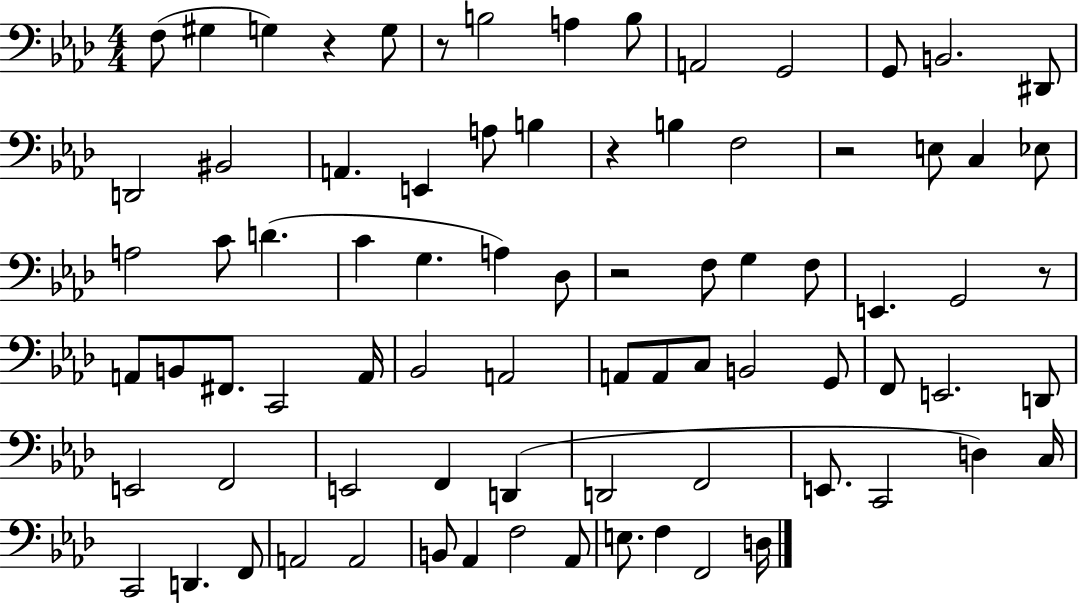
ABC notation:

X:1
T:
M:4/4
L:1/8
K:Ab clef=bass
(F, ^G,2 =G,2) z2 =G, | z =B,4 =A,2 =B, | =A,,4 G,,4 | G,, =B,,6 ^D,, |
=D,,4 ^B,,4 | =A,,3 =E,,2 =A, =B,2 | z2 =B,2 F,4 | z4 =E, C,2 _E, |
=A,4 C (=D3 | C2 G,3 =A,2) D, | z4 F, G,2 F, | =E,,3 G,,4 z |
=A,, =B,, ^F,,3/2 C,,4 =A,,/2 | B,,4 =A,,4 | =A,, =A,, C, =B,,4 G,, | F,, =E,,6 =D,, |
=E,,4 F,,4 | =E,,4 F,,2 (=D,,2 | =D,,4 F,,4 | =E,,3/2 C,,4 =D,2) C,/2 |
C,,4 =D,,3 F,, | =A,,4 =A,,4 | =B,, A,,2 F,4 A,, | =E,3/2 F,2 F,,4 =D,/2 |]